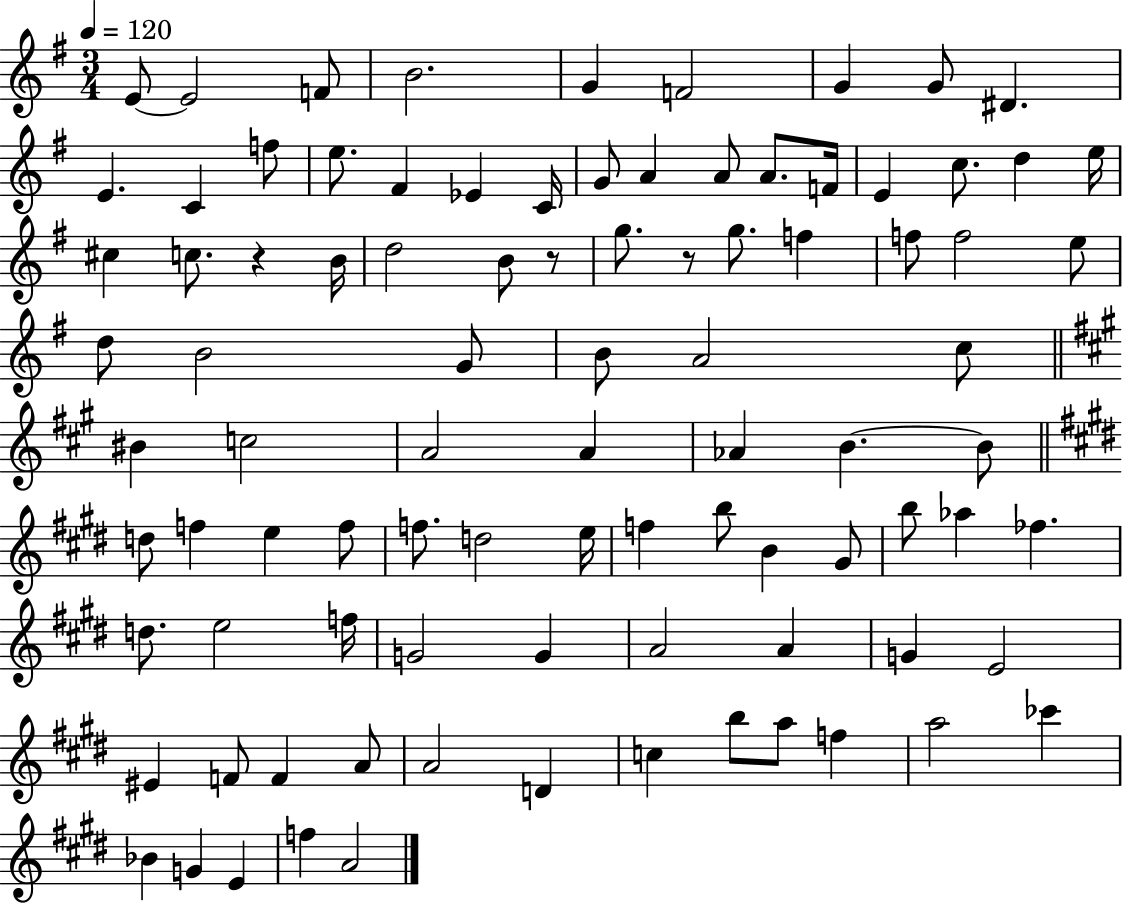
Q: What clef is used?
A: treble